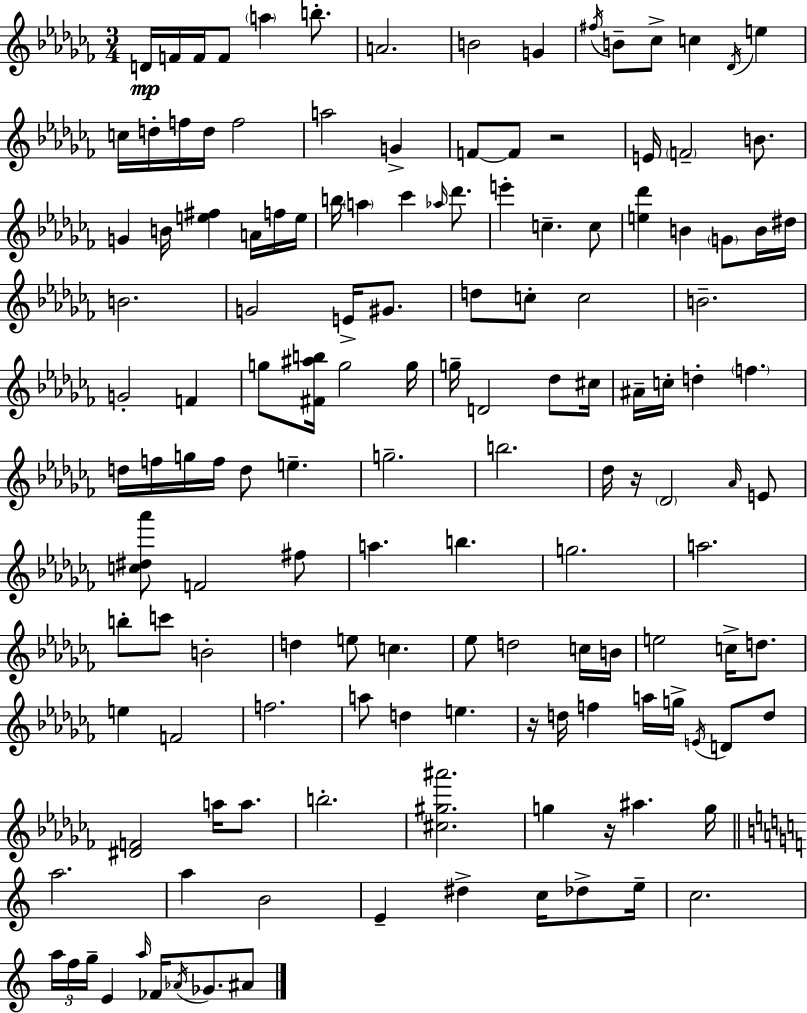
{
  \clef treble
  \numericTimeSignature
  \time 3/4
  \key aes \minor
  d'16\mp f'16 f'16 f'8 \parenthesize a''4 b''8.-. | a'2. | b'2 g'4 | \acciaccatura { fis''16 } b'8-- ces''8-> c''4 \acciaccatura { des'16 } e''4 | \break c''16 d''16-. f''16 d''16 f''2 | a''2 g'4-> | f'8~ f'8 r2 | e'16 \parenthesize f'2-- b'8. | \break g'4 b'16 <e'' fis''>4 a'16 f''16 e''16 | b''16 \parenthesize a''4 ces'''4 \grace { aes''16 } des'''8. | e'''4-. c''4.-- c''8 | <e'' des'''>4 b'4 \parenthesize g'8 b'16 dis''16 | \break b'2. | g'2 e'16-> gis'8. | d''8 c''8-. c''2 | b'2.-- | \break g'2-. f'4 | g''8 <fis' ais'' b''>16 g''2 g''16 | g''16-- d'2 des''8 cis''16 | ais'16-- c''16-. d''4-. \parenthesize f''4. | \break d''16 f''16 g''16 f''16 d''8 e''4.-- | g''2.-- | b''2. | des''16 r16 \parenthesize des'2 \grace { aes'16 } e'8 | \break <c'' dis'' aes'''>8 f'2 fis''8 | a''4. b''4. | g''2. | a''2. | \break b''8-. c'''8 b'2-. | d''4 e''8 c''4. | ees''8 d''2 c''16 b'16 | e''2 c''16-> d''8. | \break e''4 f'2 | f''2. | a''8 d''4 e''4. | r16 d''16 f''4 a''16 g''16-> \acciaccatura { e'16 } d'8 d''8 | \break <dis' f'>2 a''16 a''8. | b''2.-. | <cis'' gis'' ais'''>2. | g''4 r16 ais''4. g''16 | \break \bar "||" \break \key c \major a''2. | a''4 b'2 | e'4-- dis''4-> c''16 des''8-> e''16-- | c''2. | \break \tuplet 3/2 { a''16 f''16 g''16-- } e'4 \grace { a''16 } fes'16 \acciaccatura { aes'16 } ges'8. ais'8 | \bar "|."
}